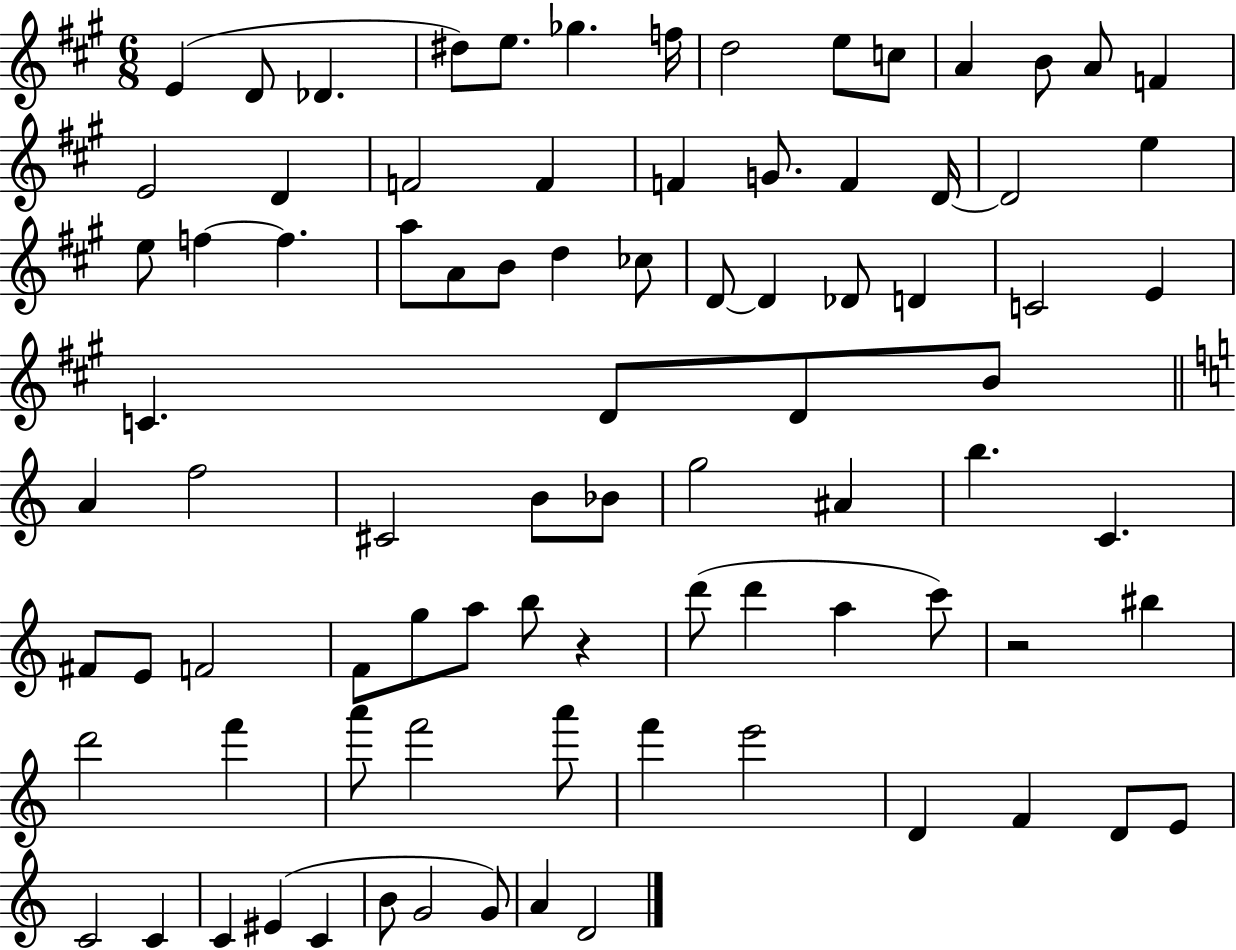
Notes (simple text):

E4/q D4/e Db4/q. D#5/e E5/e. Gb5/q. F5/s D5/h E5/e C5/e A4/q B4/e A4/e F4/q E4/h D4/q F4/h F4/q F4/q G4/e. F4/q D4/s D4/h E5/q E5/e F5/q F5/q. A5/e A4/e B4/e D5/q Cb5/e D4/e D4/q Db4/e D4/q C4/h E4/q C4/q. D4/e D4/e B4/e A4/q F5/h C#4/h B4/e Bb4/e G5/h A#4/q B5/q. C4/q. F#4/e E4/e F4/h F4/e G5/e A5/e B5/e R/q D6/e D6/q A5/q C6/e R/h B#5/q D6/h F6/q A6/e F6/h A6/e F6/q E6/h D4/q F4/q D4/e E4/e C4/h C4/q C4/q E#4/q C4/q B4/e G4/h G4/e A4/q D4/h